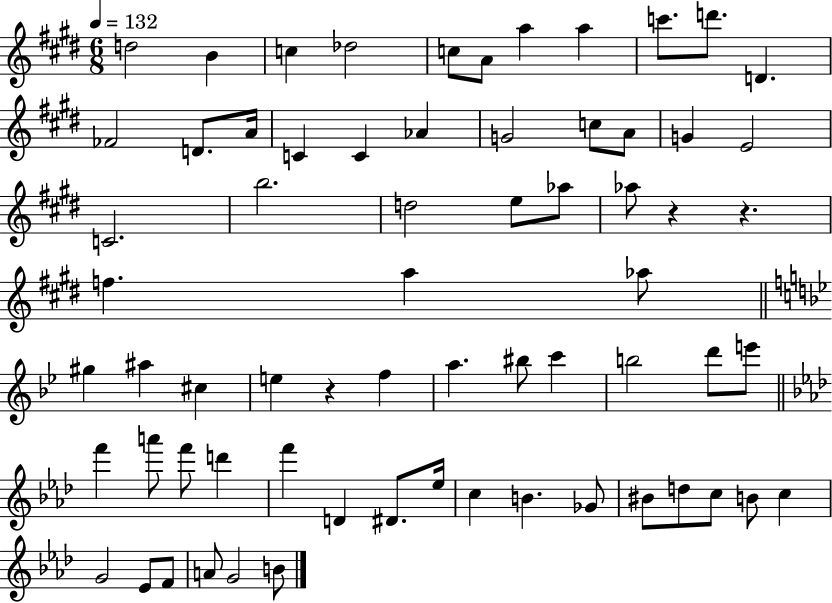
{
  \clef treble
  \numericTimeSignature
  \time 6/8
  \key e \major
  \tempo 4 = 132
  d''2 b'4 | c''4 des''2 | c''8 a'8 a''4 a''4 | c'''8. d'''8. d'4. | \break fes'2 d'8. a'16 | c'4 c'4 aes'4 | g'2 c''8 a'8 | g'4 e'2 | \break c'2. | b''2. | d''2 e''8 aes''8 | aes''8 r4 r4. | \break f''4. a''4 aes''8 | \bar "||" \break \key g \minor gis''4 ais''4 cis''4 | e''4 r4 f''4 | a''4. bis''8 c'''4 | b''2 d'''8 e'''8 | \break \bar "||" \break \key aes \major f'''4 a'''8 f'''8 d'''4 | f'''4 d'4 dis'8. ees''16 | c''4 b'4. ges'8 | bis'8 d''8 c''8 b'8 c''4 | \break g'2 ees'8 f'8 | a'8 g'2 b'8 | \bar "|."
}